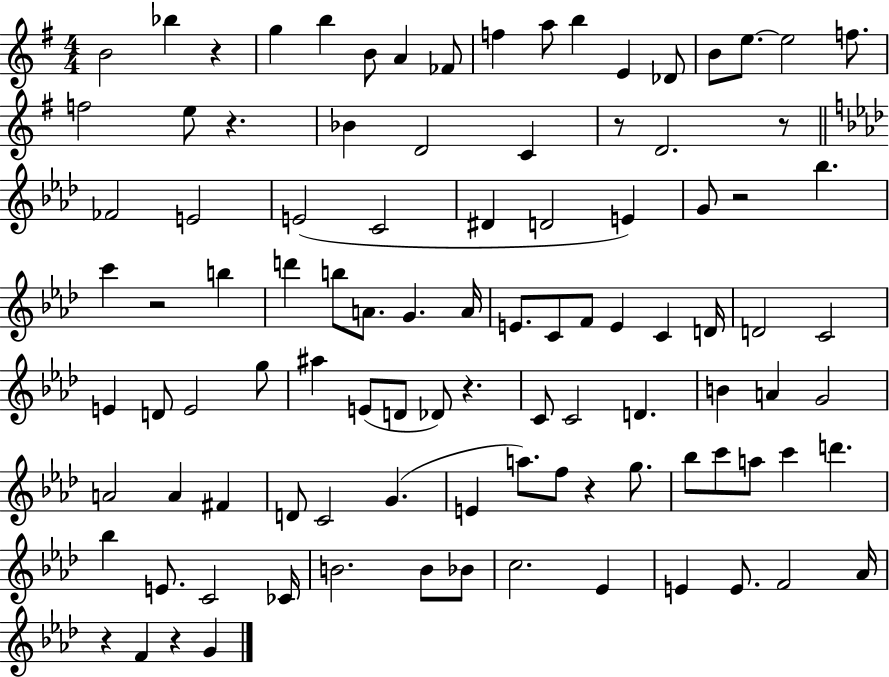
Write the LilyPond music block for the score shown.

{
  \clef treble
  \numericTimeSignature
  \time 4/4
  \key g \major
  b'2 bes''4 r4 | g''4 b''4 b'8 a'4 fes'8 | f''4 a''8 b''4 e'4 des'8 | b'8 e''8.~ e''2 f''8. | \break f''2 e''8 r4. | bes'4 d'2 c'4 | r8 d'2. r8 | \bar "||" \break \key aes \major fes'2 e'2 | e'2( c'2 | dis'4 d'2 e'4) | g'8 r2 bes''4. | \break c'''4 r2 b''4 | d'''4 b''8 a'8. g'4. a'16 | e'8. c'8 f'8 e'4 c'4 d'16 | d'2 c'2 | \break e'4 d'8 e'2 g''8 | ais''4 e'8( d'8 des'8) r4. | c'8 c'2 d'4. | b'4 a'4 g'2 | \break a'2 a'4 fis'4 | d'8 c'2 g'4.( | e'4 a''8.) f''8 r4 g''8. | bes''8 c'''8 a''8 c'''4 d'''4. | \break bes''4 e'8. c'2 ces'16 | b'2. b'8 bes'8 | c''2. ees'4 | e'4 e'8. f'2 aes'16 | \break r4 f'4 r4 g'4 | \bar "|."
}